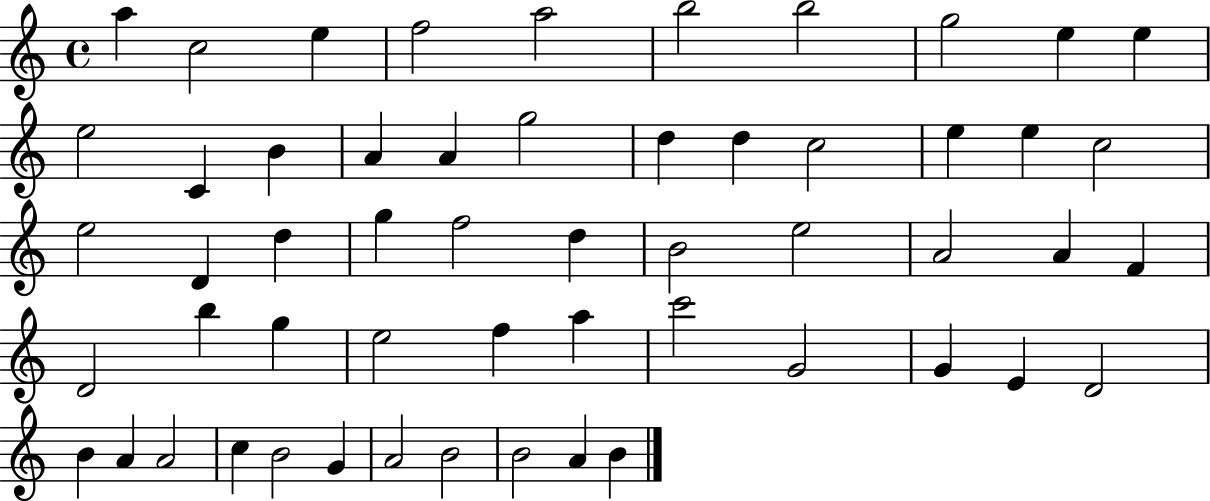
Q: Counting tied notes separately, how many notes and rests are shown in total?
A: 55